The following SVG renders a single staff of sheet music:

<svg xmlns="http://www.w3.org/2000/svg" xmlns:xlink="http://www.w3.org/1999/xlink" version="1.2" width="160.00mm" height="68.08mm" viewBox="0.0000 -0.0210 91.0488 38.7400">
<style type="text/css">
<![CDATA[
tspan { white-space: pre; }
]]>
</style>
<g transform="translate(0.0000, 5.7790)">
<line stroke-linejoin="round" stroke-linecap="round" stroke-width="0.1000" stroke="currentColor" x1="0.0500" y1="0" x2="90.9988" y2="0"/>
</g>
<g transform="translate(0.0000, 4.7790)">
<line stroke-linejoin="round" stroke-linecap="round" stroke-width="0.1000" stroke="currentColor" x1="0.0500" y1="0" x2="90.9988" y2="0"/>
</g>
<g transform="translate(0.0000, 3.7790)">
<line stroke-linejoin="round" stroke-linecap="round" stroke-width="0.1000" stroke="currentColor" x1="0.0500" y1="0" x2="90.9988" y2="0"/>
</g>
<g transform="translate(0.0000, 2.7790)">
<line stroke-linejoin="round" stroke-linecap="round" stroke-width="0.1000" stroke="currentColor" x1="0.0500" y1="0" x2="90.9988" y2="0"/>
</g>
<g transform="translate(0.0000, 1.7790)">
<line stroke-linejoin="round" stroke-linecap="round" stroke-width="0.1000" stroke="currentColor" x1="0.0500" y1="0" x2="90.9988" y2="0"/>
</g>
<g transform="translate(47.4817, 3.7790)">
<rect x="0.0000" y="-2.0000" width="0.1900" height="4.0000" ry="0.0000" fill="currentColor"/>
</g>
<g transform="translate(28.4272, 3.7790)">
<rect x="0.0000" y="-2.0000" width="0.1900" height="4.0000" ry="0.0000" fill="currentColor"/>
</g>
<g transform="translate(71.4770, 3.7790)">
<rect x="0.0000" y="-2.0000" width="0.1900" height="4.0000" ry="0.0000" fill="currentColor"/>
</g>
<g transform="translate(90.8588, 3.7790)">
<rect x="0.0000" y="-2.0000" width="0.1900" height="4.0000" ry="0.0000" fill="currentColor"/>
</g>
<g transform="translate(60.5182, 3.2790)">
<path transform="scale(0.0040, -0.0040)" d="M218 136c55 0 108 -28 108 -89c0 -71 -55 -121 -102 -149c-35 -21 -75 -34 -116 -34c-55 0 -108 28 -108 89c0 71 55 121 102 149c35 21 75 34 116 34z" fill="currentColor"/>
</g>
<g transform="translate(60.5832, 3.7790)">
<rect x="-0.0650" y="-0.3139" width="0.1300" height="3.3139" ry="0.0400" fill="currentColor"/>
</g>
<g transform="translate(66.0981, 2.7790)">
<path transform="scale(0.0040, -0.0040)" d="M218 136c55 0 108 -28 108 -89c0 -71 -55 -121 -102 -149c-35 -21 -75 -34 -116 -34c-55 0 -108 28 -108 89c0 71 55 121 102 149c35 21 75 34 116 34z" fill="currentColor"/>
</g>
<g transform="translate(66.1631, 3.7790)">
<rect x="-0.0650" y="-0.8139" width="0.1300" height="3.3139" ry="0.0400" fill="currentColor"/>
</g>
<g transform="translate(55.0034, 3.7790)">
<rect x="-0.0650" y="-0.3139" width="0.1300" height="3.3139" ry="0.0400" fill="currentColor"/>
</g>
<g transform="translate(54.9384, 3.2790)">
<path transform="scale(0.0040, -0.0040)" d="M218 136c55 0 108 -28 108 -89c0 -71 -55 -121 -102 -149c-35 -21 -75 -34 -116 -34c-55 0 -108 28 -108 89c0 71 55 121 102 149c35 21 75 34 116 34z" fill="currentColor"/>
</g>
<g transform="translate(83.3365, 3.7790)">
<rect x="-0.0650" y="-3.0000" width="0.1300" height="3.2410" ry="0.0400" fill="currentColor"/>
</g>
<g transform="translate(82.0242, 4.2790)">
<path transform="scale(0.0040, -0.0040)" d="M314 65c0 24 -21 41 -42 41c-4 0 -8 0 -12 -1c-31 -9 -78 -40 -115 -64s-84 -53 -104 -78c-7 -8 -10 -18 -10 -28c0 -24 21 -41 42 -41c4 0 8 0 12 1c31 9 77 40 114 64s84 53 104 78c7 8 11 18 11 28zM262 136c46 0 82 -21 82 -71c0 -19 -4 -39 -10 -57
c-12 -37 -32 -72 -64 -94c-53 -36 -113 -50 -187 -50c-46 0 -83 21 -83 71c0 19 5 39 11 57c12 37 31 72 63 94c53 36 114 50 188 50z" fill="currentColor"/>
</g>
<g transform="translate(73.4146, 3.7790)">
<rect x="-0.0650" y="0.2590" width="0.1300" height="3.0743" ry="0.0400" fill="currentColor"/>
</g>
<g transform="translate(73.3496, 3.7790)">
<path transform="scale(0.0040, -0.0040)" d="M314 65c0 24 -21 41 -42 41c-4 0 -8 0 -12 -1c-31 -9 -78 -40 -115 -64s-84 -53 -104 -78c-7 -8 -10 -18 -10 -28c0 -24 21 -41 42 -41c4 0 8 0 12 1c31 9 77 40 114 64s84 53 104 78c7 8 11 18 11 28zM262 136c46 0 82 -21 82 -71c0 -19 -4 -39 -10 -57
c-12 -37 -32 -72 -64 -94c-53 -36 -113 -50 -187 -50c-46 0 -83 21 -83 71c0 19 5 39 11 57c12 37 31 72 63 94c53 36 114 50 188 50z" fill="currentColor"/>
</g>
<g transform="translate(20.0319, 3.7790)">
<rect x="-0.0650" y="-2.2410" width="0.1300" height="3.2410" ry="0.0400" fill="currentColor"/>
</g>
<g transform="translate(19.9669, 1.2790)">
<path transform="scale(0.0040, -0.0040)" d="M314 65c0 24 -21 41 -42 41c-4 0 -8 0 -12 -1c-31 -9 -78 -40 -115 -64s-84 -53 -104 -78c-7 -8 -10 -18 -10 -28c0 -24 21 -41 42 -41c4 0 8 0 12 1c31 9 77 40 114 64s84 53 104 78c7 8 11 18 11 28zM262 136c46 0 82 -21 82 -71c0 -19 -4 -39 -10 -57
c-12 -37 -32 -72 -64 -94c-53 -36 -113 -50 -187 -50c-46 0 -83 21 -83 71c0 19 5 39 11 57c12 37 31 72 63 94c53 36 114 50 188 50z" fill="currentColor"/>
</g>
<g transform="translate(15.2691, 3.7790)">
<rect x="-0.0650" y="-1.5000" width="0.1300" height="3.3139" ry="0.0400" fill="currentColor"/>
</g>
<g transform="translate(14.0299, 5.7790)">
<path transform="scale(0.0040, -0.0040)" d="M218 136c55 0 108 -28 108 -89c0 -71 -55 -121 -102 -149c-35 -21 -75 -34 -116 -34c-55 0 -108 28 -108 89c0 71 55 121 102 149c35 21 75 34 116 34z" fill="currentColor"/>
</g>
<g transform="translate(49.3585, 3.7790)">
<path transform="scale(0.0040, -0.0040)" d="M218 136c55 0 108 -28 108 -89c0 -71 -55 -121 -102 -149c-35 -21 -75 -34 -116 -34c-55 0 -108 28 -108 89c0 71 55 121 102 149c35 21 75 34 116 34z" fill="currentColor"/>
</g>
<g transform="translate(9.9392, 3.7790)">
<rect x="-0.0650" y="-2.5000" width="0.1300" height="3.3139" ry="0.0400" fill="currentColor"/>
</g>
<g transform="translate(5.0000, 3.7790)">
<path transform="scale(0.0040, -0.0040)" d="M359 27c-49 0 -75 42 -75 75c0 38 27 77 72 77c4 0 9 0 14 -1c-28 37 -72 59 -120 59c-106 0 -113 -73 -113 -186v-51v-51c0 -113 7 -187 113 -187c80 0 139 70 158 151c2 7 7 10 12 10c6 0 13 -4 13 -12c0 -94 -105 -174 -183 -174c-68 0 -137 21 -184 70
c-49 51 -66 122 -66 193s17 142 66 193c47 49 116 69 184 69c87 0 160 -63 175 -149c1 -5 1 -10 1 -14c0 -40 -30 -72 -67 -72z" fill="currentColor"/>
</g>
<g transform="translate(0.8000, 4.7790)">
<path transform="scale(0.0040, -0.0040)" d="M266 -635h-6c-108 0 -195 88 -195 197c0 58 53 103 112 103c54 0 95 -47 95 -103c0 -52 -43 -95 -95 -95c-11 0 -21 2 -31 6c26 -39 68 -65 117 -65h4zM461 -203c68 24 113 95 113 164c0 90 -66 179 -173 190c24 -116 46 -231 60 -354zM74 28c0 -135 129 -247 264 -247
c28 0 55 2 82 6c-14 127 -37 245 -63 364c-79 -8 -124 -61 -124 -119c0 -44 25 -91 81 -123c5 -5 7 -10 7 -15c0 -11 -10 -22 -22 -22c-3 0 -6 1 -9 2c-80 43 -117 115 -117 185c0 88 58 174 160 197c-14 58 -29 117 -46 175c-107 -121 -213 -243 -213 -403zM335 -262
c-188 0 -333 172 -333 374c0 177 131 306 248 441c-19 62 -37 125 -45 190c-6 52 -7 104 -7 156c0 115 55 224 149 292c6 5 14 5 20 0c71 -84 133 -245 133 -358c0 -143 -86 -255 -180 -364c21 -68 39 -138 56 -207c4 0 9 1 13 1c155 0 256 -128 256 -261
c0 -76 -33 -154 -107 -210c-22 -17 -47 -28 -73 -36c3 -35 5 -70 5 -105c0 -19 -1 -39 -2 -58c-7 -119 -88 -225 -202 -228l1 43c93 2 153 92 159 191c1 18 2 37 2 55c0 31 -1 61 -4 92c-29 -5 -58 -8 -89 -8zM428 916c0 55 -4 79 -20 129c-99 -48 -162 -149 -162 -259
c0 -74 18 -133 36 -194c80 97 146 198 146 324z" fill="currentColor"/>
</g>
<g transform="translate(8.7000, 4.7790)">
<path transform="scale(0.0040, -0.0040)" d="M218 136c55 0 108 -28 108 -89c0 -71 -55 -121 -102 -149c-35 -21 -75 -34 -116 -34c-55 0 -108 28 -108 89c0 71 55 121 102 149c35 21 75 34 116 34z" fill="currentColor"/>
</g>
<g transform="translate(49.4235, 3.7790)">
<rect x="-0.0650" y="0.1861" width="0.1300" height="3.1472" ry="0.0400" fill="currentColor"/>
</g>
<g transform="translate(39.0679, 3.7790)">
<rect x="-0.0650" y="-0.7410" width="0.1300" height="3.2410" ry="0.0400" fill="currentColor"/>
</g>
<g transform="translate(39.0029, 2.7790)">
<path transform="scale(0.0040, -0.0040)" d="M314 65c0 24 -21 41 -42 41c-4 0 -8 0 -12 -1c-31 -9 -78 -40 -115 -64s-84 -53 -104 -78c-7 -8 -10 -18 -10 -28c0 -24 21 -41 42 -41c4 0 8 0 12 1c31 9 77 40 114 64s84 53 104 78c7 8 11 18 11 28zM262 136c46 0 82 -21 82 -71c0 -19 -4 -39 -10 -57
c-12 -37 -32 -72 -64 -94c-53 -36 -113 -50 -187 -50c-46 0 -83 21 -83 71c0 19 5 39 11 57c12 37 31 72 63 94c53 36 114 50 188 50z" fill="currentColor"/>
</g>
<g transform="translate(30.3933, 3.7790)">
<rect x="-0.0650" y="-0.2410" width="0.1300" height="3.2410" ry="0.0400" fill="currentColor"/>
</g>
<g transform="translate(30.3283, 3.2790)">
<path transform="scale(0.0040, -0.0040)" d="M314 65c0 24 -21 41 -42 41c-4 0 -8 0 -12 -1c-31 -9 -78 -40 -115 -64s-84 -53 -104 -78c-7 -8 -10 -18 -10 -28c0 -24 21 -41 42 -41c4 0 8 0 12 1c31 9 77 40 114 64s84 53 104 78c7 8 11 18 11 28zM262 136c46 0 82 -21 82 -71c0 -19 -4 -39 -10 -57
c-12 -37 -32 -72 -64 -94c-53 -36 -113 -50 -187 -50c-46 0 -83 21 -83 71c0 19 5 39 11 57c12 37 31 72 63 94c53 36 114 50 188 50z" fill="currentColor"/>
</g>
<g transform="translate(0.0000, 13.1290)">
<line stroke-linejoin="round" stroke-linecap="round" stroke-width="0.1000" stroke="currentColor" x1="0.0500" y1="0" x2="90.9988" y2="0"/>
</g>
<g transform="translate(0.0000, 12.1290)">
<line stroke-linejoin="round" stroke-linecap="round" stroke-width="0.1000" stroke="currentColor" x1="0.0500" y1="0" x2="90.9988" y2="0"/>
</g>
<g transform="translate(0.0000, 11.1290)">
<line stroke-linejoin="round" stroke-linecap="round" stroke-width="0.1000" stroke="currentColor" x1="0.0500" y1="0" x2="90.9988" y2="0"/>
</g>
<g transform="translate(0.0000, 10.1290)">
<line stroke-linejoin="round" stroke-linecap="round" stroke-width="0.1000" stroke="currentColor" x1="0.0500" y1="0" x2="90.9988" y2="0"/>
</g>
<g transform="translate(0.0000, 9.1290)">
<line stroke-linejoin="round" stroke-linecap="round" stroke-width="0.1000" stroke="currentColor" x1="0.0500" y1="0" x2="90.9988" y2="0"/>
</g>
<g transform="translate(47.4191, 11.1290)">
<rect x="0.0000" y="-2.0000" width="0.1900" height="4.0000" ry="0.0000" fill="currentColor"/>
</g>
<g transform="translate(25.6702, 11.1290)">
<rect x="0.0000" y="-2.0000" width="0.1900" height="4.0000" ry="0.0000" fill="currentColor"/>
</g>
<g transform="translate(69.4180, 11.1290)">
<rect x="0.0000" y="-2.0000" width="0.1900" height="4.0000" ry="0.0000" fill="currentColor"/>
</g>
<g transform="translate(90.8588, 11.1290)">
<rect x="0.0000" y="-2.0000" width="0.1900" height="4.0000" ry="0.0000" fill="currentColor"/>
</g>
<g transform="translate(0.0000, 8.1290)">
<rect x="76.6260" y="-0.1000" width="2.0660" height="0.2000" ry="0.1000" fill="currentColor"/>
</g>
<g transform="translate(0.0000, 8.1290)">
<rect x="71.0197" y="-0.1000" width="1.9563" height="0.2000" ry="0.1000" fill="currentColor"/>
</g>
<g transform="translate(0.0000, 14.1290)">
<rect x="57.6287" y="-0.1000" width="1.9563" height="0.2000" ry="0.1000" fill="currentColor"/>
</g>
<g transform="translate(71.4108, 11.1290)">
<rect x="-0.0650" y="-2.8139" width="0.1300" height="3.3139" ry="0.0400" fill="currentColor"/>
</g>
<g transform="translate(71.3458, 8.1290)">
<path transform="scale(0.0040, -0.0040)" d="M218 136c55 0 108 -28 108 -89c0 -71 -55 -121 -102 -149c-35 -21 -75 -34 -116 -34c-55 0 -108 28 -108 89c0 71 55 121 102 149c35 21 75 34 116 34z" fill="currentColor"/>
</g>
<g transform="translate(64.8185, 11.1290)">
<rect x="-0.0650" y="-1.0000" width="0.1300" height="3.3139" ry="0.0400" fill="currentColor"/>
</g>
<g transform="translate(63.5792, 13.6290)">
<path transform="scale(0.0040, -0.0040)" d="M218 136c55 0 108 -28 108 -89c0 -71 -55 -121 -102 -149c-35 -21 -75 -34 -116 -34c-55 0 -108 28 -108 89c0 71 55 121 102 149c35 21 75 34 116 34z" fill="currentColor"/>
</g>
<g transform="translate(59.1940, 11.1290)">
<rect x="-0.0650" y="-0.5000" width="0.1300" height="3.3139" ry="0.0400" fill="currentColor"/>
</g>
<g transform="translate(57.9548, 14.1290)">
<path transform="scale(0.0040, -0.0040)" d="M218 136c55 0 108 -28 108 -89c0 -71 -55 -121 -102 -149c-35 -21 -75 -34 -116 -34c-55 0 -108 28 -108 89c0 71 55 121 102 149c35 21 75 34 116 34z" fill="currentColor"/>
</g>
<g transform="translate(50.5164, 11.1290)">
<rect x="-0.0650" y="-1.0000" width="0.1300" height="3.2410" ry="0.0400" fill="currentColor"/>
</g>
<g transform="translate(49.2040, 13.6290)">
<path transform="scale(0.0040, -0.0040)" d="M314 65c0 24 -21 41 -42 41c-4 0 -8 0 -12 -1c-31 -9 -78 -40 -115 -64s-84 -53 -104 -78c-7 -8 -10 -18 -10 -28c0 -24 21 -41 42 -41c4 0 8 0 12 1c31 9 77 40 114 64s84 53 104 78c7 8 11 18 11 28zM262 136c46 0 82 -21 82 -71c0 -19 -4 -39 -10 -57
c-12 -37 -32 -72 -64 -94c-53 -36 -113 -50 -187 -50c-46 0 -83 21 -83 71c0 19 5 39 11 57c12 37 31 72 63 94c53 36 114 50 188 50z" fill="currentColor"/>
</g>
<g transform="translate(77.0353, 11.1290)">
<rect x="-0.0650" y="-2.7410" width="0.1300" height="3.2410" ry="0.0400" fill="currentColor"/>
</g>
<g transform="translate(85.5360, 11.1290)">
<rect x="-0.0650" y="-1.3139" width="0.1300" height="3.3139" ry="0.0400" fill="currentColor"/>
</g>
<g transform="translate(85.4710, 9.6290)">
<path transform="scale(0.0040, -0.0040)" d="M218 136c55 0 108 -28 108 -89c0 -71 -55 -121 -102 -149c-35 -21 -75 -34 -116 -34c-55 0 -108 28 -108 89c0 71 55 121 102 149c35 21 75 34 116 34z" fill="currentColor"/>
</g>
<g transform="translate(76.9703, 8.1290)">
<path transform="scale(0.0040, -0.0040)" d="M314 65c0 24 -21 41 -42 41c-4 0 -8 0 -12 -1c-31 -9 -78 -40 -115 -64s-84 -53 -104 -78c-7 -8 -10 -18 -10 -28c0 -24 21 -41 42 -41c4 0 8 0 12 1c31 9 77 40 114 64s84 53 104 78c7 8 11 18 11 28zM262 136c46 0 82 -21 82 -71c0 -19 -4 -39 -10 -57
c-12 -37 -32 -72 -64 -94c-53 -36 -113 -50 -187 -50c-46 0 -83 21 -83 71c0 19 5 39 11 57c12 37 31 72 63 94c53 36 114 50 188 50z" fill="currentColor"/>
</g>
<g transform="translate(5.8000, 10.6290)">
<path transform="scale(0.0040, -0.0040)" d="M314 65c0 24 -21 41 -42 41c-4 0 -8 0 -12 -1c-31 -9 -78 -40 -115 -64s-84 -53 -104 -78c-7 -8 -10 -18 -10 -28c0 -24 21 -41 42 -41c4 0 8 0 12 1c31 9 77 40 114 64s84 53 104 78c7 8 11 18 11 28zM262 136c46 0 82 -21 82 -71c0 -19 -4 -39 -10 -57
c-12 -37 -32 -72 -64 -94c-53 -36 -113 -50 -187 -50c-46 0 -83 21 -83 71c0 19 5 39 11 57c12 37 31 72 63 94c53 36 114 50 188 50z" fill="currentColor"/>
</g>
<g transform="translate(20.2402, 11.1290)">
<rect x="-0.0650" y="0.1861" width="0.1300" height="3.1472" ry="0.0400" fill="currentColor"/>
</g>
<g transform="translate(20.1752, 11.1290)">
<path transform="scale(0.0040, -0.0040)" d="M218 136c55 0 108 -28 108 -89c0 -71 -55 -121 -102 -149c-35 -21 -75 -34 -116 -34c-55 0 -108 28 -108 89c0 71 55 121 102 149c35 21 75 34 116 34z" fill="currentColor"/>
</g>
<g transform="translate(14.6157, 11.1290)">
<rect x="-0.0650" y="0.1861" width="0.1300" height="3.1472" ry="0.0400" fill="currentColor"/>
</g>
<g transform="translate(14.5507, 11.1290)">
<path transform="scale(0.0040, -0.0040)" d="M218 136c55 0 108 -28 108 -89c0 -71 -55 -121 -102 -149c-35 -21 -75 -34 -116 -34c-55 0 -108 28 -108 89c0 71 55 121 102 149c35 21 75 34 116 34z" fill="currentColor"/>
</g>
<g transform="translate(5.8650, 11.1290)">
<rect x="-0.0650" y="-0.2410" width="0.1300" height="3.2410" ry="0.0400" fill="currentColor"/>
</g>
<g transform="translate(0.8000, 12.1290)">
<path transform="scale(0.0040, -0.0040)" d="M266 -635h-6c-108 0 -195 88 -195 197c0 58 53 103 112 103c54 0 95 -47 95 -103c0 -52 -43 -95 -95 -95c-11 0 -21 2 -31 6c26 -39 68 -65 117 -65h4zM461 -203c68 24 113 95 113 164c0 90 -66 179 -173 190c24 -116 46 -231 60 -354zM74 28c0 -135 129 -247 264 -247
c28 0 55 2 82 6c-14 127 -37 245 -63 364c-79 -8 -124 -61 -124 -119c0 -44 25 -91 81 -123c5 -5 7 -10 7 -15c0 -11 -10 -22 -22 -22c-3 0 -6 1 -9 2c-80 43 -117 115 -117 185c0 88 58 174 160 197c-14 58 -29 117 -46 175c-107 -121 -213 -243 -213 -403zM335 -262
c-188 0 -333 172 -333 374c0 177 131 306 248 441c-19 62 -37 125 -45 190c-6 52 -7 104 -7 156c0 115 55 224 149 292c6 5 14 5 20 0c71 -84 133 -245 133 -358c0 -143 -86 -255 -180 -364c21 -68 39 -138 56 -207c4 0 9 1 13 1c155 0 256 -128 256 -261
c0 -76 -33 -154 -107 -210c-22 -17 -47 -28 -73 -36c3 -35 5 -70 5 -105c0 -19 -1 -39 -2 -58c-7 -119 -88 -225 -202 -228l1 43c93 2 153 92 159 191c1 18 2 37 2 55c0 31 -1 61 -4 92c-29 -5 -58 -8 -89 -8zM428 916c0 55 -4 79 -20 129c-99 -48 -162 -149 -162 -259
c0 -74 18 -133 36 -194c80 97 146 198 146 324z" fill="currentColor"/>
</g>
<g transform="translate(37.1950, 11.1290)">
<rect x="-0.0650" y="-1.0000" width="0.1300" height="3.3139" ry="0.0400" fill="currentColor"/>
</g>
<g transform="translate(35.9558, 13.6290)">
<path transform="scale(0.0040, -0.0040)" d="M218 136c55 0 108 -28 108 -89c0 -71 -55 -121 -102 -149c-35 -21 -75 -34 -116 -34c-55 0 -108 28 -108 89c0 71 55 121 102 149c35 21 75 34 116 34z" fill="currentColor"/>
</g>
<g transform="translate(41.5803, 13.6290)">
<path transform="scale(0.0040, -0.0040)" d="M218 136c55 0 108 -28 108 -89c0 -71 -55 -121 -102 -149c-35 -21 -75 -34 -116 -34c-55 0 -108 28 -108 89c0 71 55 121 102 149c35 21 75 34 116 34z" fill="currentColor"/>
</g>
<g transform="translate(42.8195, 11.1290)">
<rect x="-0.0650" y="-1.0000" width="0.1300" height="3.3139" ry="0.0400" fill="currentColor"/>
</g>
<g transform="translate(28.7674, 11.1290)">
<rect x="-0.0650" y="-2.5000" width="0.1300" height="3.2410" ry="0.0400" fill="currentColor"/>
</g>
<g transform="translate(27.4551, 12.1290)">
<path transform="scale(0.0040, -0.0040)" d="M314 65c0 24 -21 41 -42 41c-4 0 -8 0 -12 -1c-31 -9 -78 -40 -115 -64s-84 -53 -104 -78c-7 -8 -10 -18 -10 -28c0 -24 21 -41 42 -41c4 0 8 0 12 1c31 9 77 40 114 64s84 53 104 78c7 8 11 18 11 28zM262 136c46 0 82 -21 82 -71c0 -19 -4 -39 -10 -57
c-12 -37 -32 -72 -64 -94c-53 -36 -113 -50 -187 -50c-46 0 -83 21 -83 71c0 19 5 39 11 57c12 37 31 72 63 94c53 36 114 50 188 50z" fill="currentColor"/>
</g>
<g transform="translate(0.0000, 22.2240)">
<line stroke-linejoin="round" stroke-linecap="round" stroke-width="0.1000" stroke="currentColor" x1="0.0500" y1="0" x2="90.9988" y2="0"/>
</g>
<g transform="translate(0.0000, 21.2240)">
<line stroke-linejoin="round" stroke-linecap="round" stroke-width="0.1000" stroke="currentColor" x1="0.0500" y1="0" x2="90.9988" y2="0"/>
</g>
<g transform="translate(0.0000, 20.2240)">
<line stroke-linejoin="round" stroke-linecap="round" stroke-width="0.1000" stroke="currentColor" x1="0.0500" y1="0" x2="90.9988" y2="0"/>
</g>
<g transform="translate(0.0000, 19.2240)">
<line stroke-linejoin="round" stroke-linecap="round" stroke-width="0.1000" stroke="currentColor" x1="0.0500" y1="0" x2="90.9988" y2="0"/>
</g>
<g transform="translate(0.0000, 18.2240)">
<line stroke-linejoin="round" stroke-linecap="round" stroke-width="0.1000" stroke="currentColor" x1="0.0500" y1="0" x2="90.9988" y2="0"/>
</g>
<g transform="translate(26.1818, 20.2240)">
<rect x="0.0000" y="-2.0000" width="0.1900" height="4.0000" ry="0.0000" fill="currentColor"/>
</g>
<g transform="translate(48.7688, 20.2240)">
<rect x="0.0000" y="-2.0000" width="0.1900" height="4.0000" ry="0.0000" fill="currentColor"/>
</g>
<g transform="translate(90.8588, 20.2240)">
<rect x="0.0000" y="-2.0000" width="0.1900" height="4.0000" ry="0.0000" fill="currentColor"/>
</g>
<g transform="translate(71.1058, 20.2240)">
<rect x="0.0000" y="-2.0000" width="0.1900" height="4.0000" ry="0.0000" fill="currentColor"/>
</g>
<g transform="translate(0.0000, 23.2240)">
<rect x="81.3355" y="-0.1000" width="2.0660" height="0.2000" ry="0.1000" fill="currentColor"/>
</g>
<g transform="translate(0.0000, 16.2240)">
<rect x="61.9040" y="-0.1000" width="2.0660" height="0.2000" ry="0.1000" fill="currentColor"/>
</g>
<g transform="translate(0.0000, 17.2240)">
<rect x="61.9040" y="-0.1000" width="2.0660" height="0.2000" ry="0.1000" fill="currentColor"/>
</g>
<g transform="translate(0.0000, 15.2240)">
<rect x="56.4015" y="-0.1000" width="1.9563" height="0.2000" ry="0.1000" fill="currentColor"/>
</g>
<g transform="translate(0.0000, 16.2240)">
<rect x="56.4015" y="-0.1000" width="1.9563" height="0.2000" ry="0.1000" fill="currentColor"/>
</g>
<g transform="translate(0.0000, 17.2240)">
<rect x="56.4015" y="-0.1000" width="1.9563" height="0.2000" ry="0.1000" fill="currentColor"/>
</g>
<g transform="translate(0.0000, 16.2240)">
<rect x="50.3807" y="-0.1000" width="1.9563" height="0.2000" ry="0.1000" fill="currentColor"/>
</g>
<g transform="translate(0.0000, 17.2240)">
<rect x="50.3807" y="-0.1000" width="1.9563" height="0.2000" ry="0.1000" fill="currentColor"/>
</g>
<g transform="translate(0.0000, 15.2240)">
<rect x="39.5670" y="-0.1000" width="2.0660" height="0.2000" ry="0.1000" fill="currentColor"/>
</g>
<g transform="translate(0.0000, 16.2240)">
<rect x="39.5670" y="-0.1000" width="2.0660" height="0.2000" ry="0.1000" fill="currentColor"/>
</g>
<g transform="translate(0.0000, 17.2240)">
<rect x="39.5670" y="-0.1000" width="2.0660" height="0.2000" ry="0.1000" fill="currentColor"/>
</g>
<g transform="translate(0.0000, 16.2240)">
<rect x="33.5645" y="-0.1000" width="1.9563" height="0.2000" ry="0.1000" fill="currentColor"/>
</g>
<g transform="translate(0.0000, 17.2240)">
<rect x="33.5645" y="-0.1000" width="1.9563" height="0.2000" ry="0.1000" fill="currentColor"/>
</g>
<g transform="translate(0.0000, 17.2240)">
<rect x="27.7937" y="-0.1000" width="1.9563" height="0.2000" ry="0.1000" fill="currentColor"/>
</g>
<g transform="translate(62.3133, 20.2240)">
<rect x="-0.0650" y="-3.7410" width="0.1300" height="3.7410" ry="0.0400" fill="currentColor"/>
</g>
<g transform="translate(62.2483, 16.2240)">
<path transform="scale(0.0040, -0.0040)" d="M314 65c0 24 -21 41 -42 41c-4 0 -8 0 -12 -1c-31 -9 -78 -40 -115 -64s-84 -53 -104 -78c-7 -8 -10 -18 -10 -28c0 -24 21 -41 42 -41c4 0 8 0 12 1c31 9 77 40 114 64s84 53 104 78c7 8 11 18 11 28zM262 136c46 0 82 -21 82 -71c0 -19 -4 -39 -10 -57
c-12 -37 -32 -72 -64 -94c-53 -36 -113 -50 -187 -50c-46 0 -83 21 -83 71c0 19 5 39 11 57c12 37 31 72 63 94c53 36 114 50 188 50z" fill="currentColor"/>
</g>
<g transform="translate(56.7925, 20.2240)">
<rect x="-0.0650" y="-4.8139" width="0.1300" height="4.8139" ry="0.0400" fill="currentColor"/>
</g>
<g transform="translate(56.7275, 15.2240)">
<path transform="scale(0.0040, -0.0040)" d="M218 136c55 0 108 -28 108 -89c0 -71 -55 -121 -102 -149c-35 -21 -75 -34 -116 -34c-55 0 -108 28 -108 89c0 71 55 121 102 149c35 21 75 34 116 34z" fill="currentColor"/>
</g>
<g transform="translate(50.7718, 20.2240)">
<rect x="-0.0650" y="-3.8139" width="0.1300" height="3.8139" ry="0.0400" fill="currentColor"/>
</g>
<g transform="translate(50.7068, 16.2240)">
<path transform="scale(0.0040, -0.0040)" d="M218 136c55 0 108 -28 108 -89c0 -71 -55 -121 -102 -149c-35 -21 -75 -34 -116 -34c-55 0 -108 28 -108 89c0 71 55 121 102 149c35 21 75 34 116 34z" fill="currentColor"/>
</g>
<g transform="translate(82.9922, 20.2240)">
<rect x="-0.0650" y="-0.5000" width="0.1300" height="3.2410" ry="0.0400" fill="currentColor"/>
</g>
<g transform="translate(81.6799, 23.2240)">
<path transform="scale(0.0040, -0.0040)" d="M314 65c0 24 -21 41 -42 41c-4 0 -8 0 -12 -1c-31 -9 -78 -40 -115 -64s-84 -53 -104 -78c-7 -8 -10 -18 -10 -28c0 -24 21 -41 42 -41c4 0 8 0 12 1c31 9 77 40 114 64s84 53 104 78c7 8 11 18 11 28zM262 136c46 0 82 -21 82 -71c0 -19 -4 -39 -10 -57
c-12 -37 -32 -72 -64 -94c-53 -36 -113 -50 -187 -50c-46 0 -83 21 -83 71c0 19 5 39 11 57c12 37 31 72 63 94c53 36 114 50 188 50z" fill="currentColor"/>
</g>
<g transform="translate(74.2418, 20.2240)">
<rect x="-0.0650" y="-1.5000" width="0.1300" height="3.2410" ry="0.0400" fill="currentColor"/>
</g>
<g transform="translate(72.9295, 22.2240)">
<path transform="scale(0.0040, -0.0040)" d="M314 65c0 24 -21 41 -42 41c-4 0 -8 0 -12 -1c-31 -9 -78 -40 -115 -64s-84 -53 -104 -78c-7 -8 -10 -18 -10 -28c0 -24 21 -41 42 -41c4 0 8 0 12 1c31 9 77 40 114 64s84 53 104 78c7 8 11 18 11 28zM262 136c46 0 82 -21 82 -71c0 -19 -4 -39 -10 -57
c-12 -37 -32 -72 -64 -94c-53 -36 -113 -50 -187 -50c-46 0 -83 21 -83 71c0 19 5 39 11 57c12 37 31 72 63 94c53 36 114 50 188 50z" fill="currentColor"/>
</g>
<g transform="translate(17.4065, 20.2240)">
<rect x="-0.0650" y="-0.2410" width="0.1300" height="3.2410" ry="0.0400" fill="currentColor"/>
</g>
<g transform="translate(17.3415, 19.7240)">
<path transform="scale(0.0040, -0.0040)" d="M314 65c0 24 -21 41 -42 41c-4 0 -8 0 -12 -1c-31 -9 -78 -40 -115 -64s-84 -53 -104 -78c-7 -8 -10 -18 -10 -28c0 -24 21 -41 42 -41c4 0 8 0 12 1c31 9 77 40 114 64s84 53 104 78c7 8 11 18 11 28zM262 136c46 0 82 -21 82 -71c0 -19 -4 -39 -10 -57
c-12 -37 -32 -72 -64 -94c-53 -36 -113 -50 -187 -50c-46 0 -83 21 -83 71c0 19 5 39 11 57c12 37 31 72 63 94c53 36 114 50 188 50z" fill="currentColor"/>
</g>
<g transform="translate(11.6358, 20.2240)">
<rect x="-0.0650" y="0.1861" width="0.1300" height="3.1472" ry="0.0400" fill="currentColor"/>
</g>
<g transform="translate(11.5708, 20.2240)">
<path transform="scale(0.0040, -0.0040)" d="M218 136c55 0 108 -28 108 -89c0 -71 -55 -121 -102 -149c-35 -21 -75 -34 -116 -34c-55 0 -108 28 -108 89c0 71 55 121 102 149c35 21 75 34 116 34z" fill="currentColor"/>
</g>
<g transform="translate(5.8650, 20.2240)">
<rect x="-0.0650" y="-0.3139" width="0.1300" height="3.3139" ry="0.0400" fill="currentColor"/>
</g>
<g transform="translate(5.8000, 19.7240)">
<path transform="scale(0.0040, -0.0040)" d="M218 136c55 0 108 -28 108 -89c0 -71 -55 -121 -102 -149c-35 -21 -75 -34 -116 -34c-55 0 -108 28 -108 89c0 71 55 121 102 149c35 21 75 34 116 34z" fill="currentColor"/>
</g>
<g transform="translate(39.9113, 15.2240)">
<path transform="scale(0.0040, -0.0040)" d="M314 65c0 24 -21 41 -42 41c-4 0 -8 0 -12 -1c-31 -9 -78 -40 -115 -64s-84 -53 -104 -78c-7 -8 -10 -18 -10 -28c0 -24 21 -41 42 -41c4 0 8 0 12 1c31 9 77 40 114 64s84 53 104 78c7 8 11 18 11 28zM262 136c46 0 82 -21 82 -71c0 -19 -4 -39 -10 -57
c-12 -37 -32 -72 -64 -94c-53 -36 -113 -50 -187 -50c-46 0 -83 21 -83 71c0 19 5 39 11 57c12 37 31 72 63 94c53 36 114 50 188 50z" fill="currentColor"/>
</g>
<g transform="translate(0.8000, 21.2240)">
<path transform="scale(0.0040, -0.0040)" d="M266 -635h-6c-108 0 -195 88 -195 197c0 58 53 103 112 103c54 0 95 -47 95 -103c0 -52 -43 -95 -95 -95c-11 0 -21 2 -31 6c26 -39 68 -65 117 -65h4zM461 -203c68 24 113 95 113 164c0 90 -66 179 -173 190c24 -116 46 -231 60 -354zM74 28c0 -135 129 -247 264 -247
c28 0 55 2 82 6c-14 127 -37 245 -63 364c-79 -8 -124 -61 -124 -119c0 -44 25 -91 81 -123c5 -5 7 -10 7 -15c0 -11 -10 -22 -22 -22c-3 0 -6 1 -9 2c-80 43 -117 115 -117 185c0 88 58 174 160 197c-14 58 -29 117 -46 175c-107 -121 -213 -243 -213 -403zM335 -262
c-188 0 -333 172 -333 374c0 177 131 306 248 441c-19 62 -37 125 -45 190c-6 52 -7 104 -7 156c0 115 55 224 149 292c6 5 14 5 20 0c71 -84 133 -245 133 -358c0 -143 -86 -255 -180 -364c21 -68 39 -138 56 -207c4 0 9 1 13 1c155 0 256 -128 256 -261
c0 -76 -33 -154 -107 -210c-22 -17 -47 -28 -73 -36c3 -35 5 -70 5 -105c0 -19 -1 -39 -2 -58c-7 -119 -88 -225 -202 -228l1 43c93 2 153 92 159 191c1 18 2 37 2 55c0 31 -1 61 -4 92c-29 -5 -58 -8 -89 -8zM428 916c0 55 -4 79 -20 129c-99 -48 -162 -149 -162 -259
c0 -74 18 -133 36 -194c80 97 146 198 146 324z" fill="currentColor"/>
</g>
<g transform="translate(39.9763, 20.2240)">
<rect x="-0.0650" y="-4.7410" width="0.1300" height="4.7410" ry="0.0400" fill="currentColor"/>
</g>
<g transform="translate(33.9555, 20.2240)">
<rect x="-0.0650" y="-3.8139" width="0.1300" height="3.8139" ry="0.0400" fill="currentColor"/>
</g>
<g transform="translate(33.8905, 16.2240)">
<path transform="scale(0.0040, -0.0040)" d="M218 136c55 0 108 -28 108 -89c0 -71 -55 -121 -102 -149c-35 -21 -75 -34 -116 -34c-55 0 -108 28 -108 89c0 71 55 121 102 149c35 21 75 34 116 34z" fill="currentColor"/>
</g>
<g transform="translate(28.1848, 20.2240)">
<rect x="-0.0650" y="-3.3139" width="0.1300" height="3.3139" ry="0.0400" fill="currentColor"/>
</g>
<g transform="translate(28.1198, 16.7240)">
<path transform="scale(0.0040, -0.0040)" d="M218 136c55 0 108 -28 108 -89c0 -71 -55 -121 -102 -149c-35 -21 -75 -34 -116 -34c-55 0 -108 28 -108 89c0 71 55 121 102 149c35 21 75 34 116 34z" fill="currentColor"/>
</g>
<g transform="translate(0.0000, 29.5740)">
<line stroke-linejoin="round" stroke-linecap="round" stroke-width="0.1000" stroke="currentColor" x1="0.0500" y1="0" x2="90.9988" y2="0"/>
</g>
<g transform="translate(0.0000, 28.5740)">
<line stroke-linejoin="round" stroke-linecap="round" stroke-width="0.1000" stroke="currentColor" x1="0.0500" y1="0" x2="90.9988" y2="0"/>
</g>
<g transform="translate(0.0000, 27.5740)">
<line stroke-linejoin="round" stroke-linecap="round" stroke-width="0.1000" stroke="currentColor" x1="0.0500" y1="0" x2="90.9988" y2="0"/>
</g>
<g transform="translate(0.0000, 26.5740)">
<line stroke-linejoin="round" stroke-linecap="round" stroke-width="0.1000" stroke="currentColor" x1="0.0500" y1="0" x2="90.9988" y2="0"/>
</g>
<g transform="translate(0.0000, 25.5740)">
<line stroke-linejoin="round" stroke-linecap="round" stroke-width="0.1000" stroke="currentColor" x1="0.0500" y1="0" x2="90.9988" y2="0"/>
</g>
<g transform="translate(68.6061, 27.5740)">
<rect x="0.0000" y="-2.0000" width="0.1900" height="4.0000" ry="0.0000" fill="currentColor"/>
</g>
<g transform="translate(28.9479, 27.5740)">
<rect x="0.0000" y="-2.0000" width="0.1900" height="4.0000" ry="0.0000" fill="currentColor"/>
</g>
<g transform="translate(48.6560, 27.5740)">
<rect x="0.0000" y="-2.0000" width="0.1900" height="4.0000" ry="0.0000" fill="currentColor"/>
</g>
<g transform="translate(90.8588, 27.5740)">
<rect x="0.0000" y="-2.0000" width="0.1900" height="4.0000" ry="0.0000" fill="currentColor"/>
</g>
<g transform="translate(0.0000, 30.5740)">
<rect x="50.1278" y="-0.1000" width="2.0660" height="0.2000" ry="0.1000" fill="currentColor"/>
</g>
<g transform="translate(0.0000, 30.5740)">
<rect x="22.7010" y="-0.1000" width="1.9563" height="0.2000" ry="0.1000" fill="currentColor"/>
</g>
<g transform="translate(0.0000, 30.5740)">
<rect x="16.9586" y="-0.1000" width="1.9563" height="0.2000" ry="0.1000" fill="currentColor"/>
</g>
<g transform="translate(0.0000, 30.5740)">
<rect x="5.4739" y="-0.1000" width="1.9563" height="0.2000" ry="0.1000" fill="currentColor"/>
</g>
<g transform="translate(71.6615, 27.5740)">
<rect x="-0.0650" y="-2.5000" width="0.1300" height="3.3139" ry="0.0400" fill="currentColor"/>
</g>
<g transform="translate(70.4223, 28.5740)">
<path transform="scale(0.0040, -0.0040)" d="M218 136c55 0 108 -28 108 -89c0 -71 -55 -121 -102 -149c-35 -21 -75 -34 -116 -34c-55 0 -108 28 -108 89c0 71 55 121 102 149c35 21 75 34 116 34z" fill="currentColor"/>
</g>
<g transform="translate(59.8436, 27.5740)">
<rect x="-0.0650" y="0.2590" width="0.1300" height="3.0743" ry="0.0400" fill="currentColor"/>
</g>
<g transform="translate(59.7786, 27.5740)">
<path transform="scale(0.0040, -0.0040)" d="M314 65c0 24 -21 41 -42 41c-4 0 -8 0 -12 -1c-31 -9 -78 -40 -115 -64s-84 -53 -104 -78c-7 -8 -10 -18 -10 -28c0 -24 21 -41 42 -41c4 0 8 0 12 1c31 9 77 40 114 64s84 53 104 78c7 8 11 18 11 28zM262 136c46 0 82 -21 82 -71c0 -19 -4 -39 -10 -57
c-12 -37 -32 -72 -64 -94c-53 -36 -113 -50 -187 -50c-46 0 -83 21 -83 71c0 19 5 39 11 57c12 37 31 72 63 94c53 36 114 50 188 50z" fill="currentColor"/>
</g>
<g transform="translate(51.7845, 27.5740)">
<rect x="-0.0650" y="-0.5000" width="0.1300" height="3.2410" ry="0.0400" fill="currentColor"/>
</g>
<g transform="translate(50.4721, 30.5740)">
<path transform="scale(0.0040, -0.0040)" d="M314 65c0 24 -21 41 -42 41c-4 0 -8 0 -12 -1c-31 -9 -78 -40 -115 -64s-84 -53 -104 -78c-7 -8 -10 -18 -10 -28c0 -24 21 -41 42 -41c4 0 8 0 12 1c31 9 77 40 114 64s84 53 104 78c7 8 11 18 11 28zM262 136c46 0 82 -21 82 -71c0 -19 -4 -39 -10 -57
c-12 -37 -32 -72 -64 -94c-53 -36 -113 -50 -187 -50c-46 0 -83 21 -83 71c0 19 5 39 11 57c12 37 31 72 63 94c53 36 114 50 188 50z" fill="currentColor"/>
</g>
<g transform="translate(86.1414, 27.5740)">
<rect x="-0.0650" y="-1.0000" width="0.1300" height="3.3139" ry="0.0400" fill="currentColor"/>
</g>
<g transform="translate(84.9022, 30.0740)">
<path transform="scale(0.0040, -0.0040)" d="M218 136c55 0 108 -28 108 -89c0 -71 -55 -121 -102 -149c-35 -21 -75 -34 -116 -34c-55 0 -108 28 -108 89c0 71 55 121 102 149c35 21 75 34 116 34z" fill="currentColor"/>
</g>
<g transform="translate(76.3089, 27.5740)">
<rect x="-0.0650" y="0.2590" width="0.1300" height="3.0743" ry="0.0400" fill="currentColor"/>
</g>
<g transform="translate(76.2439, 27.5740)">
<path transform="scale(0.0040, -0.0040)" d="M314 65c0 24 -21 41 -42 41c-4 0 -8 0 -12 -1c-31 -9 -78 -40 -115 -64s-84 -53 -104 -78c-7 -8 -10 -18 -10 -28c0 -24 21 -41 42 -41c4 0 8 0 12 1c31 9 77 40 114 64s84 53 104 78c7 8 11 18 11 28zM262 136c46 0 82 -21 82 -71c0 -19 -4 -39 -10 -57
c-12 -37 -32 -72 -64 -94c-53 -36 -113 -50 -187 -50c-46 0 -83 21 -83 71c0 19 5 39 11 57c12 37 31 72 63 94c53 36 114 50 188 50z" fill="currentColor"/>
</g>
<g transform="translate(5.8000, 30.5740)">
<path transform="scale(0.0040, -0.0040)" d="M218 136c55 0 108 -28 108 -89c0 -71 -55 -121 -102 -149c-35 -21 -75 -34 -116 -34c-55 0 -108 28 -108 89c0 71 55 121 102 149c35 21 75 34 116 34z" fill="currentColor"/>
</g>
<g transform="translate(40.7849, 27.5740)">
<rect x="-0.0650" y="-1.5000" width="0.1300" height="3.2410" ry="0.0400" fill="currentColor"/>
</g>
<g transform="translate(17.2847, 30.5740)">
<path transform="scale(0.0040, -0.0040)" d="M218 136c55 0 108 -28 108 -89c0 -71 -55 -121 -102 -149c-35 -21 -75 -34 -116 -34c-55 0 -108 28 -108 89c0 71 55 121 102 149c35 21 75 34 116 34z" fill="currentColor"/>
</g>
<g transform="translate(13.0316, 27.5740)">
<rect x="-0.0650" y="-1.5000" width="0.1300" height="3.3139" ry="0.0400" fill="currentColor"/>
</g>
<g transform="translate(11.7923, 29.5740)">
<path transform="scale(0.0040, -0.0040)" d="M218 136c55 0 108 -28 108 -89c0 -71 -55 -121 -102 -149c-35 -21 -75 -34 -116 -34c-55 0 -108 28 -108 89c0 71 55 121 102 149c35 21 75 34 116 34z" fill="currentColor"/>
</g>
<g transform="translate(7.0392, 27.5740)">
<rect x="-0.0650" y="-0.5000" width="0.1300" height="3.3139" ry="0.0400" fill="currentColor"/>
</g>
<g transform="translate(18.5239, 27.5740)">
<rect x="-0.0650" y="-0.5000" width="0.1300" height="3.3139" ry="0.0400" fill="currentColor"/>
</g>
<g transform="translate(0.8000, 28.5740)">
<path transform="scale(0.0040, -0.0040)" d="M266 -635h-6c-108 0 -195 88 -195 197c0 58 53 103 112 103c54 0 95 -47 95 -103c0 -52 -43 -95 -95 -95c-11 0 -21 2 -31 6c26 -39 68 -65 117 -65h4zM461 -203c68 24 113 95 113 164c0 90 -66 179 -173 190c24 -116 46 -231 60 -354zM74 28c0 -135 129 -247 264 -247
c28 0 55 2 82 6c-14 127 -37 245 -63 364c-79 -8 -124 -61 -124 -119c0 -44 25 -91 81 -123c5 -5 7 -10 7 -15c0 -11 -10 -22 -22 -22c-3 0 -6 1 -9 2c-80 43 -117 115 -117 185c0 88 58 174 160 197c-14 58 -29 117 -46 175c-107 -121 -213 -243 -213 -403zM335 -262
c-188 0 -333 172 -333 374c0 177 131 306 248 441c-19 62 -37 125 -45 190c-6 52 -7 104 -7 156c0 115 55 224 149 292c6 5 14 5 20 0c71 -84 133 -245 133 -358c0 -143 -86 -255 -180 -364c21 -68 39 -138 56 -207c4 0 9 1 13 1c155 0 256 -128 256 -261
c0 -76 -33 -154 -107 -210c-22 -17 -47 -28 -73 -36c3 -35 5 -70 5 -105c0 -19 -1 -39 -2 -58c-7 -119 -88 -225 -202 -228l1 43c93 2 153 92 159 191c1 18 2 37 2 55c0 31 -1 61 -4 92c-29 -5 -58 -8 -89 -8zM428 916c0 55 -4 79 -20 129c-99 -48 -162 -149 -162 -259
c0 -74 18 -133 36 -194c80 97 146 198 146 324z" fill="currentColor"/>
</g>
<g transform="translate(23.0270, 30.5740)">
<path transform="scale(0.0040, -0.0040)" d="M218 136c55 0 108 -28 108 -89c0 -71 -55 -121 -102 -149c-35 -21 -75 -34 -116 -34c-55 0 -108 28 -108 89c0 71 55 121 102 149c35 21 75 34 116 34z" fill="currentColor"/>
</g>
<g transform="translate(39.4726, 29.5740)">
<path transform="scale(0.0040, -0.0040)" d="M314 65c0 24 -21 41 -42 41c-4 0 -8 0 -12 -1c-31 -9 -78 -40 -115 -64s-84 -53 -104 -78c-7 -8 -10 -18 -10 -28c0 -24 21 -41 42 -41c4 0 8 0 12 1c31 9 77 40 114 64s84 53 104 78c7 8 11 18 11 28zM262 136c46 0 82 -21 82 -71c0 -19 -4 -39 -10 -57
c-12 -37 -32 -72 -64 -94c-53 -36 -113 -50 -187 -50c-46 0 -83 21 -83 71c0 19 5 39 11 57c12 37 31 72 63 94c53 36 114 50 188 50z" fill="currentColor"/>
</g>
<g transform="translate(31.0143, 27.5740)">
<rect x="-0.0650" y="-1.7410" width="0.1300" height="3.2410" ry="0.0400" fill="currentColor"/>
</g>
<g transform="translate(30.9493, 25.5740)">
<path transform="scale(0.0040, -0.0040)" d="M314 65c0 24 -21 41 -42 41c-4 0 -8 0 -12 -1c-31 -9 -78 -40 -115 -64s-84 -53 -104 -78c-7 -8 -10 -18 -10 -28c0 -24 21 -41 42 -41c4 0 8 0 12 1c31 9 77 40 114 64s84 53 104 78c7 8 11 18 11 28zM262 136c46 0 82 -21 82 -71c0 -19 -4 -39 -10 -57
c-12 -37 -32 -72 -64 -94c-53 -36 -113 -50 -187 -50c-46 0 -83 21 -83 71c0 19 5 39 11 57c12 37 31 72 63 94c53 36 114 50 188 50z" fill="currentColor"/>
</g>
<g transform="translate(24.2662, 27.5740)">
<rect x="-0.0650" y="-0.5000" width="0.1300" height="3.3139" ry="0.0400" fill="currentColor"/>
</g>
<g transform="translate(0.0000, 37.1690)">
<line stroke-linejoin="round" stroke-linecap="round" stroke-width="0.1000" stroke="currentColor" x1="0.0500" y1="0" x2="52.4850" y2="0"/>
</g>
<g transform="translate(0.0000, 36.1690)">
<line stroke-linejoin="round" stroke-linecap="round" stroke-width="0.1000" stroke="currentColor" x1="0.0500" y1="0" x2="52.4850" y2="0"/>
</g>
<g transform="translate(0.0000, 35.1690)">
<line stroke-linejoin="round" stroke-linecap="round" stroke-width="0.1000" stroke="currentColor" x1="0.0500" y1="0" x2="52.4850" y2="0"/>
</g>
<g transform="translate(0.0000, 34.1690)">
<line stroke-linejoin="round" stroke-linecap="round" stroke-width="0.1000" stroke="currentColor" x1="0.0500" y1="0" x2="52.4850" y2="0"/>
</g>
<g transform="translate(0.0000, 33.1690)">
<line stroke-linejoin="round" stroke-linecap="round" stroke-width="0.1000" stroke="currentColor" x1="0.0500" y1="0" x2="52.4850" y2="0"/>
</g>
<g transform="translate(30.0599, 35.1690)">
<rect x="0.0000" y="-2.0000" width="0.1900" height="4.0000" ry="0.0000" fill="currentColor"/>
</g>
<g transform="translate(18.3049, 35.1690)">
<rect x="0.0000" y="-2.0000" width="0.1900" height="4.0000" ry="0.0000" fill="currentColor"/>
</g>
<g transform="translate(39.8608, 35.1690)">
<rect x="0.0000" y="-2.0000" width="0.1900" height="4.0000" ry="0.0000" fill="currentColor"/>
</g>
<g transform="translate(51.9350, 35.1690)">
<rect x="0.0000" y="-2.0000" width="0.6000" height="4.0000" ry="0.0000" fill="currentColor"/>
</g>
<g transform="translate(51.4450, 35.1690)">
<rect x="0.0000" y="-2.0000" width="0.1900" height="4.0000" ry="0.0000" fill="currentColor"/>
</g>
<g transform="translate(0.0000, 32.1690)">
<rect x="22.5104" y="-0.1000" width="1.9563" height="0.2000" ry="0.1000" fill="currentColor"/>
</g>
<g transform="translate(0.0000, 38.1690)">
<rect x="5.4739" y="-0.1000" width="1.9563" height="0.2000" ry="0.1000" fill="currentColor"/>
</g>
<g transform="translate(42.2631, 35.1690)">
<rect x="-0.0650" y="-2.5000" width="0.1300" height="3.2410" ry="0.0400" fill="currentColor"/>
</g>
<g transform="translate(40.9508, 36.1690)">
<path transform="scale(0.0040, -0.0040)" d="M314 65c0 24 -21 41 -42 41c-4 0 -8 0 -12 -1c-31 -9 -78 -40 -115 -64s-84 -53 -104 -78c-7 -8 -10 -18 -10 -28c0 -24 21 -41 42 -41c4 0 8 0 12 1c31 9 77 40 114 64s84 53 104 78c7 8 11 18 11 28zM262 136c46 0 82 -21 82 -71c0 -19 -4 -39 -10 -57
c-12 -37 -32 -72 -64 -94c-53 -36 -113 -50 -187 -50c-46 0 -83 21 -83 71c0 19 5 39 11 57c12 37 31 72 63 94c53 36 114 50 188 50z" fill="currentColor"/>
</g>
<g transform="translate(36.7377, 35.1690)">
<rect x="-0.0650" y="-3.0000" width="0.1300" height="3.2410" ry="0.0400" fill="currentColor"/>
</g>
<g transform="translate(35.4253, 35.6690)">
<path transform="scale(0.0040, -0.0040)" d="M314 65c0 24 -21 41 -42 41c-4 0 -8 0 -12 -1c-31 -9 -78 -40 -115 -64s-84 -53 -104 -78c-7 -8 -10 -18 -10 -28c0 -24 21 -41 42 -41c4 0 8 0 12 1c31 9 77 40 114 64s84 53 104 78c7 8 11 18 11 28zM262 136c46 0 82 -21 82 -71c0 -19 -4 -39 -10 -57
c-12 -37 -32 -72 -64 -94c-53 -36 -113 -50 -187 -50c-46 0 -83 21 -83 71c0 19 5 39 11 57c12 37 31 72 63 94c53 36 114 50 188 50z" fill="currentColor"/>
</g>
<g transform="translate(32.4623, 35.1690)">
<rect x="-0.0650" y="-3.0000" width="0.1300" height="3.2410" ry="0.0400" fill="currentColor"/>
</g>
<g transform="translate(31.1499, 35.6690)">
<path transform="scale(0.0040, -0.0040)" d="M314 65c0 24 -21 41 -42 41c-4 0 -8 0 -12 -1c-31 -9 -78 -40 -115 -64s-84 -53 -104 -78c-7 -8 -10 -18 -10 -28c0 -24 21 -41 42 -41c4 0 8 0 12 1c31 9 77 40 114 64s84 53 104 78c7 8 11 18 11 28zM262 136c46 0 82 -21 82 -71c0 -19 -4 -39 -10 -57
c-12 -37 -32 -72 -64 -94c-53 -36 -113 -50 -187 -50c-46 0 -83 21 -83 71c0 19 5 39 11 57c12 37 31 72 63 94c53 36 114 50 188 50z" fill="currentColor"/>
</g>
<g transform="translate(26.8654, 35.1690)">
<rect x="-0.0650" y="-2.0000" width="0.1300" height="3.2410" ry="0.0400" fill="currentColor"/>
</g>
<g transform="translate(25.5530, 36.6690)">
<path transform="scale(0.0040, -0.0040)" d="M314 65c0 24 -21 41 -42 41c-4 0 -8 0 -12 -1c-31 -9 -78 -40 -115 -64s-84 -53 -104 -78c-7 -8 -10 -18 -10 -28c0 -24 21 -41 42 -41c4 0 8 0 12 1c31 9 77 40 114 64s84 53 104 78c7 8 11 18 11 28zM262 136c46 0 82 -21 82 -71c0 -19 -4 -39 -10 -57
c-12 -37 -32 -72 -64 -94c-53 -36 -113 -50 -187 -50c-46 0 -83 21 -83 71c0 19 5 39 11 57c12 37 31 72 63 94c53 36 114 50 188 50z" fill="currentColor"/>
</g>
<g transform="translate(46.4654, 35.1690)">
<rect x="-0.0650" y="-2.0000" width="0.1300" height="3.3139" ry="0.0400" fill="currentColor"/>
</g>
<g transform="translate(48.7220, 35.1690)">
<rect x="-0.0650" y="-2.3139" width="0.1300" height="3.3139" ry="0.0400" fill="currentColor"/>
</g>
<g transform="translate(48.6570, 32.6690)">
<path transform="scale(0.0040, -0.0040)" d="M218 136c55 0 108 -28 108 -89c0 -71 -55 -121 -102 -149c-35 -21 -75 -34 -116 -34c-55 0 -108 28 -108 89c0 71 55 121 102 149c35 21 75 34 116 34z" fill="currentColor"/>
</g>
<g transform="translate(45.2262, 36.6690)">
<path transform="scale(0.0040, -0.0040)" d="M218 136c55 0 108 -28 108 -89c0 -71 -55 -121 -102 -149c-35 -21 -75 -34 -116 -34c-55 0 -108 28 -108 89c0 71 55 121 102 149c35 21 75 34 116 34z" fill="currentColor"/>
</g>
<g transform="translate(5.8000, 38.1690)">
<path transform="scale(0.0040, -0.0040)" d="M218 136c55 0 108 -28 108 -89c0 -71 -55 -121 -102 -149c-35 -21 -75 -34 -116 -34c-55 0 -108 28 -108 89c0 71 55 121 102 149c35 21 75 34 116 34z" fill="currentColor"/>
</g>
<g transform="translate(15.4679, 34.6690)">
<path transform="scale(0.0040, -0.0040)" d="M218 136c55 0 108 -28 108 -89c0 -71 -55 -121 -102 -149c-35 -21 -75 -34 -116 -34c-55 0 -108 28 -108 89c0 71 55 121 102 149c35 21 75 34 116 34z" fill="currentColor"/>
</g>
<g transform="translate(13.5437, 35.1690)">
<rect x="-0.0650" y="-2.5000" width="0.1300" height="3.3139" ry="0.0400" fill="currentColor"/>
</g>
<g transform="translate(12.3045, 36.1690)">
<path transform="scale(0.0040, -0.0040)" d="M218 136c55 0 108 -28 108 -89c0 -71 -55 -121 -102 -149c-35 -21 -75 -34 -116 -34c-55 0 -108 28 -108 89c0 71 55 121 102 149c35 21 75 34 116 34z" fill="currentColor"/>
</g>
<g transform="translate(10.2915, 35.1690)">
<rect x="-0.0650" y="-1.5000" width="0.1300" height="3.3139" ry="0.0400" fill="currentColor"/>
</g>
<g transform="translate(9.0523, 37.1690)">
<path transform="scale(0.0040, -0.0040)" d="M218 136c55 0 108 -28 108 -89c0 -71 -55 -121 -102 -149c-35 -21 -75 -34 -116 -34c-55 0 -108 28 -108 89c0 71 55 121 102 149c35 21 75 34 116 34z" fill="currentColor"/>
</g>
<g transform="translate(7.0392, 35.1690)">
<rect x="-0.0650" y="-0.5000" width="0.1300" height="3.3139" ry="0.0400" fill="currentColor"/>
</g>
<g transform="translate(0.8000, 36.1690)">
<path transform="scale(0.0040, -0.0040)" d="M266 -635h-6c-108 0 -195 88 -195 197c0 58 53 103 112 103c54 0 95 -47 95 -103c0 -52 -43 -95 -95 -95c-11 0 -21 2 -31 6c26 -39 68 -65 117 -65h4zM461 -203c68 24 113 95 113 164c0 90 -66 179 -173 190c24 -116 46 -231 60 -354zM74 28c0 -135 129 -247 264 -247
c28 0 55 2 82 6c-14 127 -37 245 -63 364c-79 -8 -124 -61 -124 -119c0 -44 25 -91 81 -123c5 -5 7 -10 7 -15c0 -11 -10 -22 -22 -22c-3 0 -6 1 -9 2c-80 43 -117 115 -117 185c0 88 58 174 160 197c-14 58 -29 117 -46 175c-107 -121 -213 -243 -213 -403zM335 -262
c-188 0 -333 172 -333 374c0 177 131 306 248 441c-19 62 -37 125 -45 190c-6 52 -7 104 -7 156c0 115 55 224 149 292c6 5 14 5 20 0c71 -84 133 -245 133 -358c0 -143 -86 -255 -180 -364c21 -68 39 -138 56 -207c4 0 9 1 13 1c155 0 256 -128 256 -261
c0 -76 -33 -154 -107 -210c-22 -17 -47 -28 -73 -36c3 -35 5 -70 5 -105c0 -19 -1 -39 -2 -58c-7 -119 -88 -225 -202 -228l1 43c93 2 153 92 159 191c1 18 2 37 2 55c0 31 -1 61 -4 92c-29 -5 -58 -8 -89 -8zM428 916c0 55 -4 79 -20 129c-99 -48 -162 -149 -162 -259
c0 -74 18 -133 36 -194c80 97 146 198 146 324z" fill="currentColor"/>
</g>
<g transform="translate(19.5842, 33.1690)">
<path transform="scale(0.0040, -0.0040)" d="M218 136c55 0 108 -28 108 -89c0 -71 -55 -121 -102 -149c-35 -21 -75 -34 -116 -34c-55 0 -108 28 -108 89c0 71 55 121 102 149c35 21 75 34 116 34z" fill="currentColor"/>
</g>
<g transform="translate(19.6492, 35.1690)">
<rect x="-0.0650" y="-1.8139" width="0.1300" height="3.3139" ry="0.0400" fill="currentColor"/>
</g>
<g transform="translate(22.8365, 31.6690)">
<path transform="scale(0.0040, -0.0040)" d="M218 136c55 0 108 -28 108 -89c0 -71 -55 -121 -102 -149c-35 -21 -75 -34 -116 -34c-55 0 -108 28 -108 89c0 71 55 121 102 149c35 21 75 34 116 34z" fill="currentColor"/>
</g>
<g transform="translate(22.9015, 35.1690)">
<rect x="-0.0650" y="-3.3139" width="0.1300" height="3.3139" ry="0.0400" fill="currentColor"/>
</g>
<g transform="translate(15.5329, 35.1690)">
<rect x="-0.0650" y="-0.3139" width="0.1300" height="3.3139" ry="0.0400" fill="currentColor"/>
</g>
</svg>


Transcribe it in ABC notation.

X:1
T:
M:C
L:1/8
K:C
G2 E2 g4 | c4 d4 | B2 c2 c2 d2 | B4 A4 |
c4 B2 B2 | G4 D2 D2 | D4 C2 D2 | a2 a4 e2 |
c2 B2 c4 | b2 c'2 e'4 | c'2 e'2 c'4 | E4 C4 |
C2 E2 C2 C2 | f4 E4 | C4 B4 | G2 B4 D2 |
C2 E2 G2 c2 | f2 b2 F4 | A4 A4 | G4 F2 g2 |]